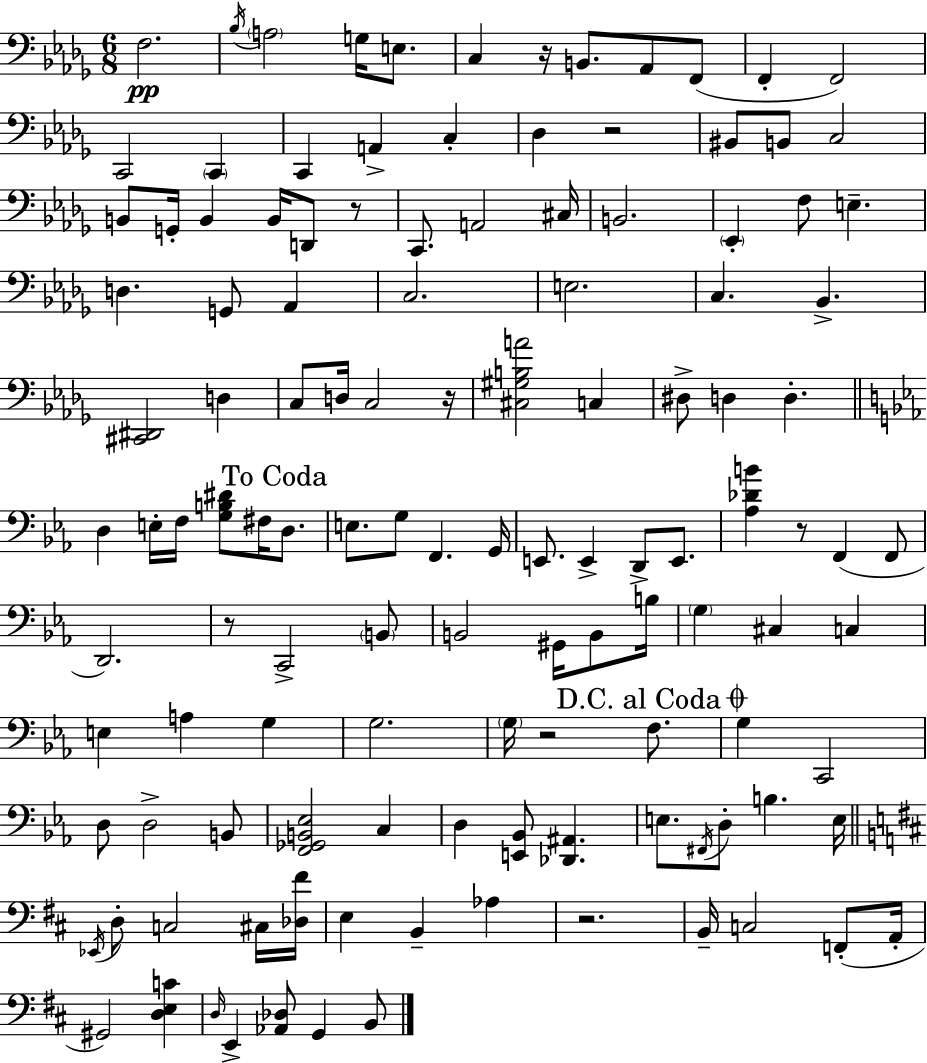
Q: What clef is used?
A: bass